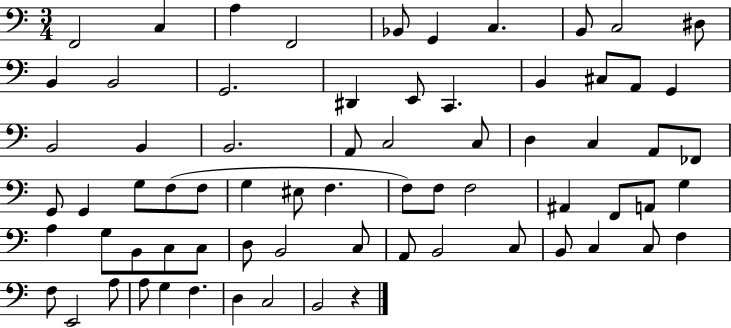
{
  \clef bass
  \numericTimeSignature
  \time 3/4
  \key c \major
  f,2 c4 | a4 f,2 | bes,8 g,4 c4. | b,8 c2 dis8 | \break b,4 b,2 | g,2. | dis,4 e,8 c,4. | b,4 cis8 a,8 g,4 | \break b,2 b,4 | b,2. | a,8 c2 c8 | d4 c4 a,8 fes,8 | \break g,8 g,4 g8 f8( f8 | g4 eis8 f4. | f8) f8 f2 | ais,4 f,8 a,8 g4 | \break a4 g8 b,8 c8 c8 | d8 b,2 c8 | a,8 b,2 c8 | b,8 c4 c8 f4 | \break f8 e,2 a8 | a8 g4 f4. | d4 c2 | b,2 r4 | \break \bar "|."
}